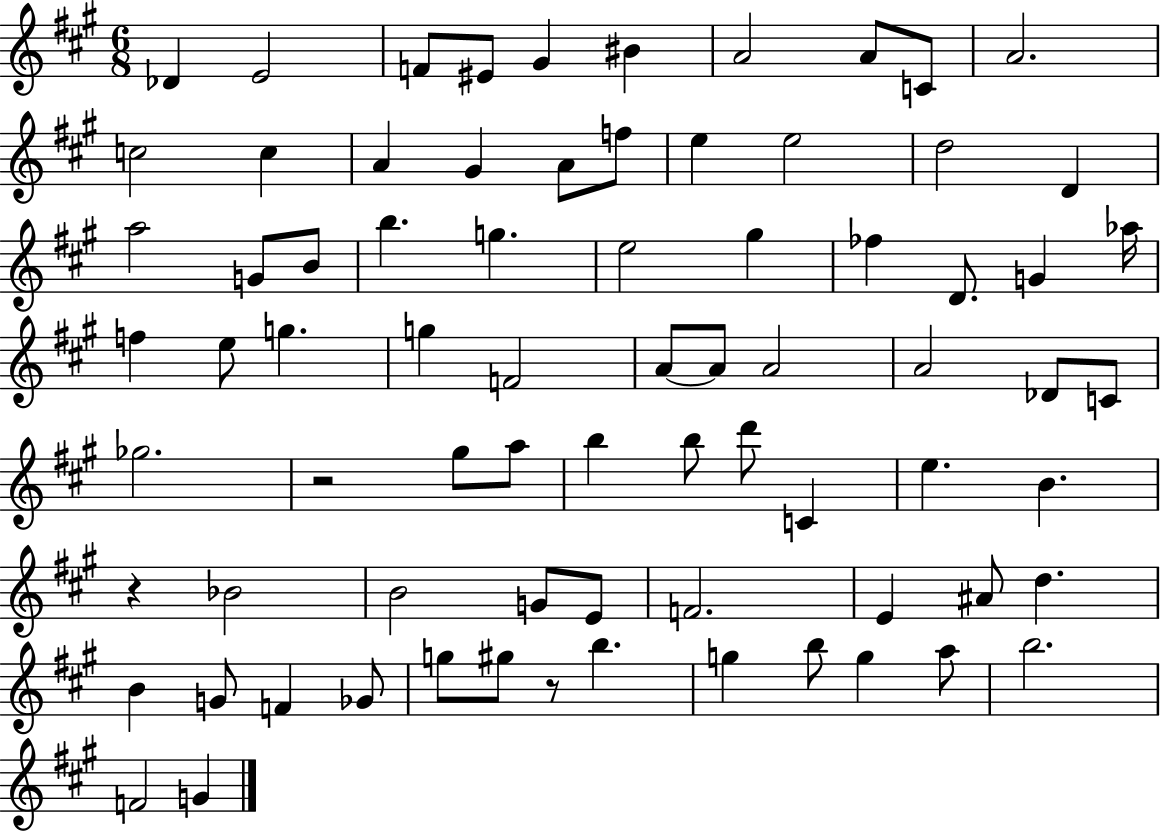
{
  \clef treble
  \numericTimeSignature
  \time 6/8
  \key a \major
  des'4 e'2 | f'8 eis'8 gis'4 bis'4 | a'2 a'8 c'8 | a'2. | \break c''2 c''4 | a'4 gis'4 a'8 f''8 | e''4 e''2 | d''2 d'4 | \break a''2 g'8 b'8 | b''4. g''4. | e''2 gis''4 | fes''4 d'8. g'4 aes''16 | \break f''4 e''8 g''4. | g''4 f'2 | a'8~ a'8 a'2 | a'2 des'8 c'8 | \break ges''2. | r2 gis''8 a''8 | b''4 b''8 d'''8 c'4 | e''4. b'4. | \break r4 bes'2 | b'2 g'8 e'8 | f'2. | e'4 ais'8 d''4. | \break b'4 g'8 f'4 ges'8 | g''8 gis''8 r8 b''4. | g''4 b''8 g''4 a''8 | b''2. | \break f'2 g'4 | \bar "|."
}